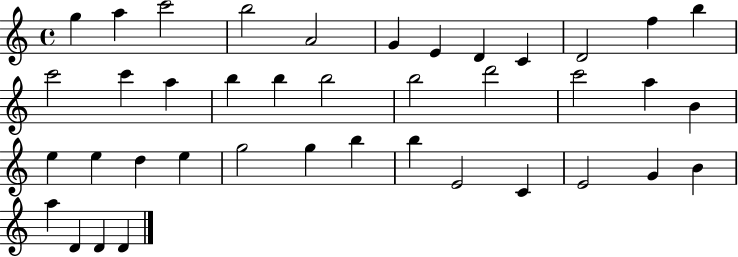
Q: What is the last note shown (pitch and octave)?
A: D4